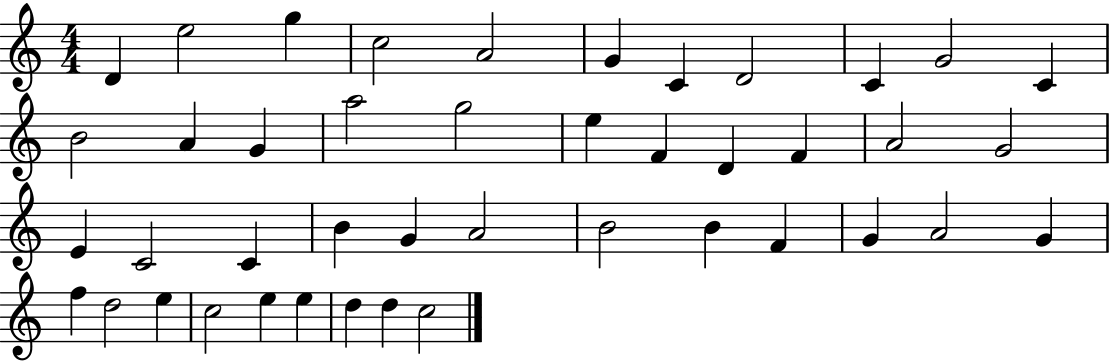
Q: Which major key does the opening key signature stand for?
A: C major